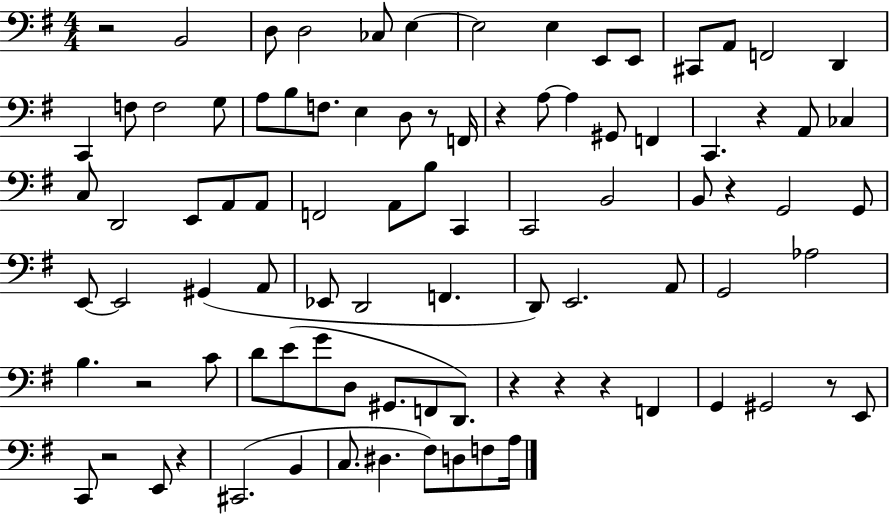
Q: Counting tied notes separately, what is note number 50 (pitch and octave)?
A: D2